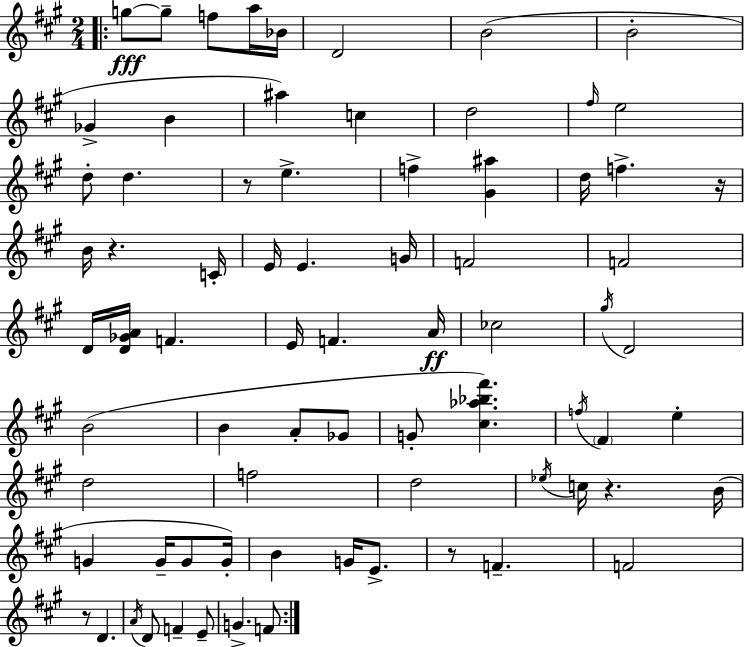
X:1
T:
M:2/4
L:1/8
K:A
|: !fff!=g- !tenuto!=g =f a/2 _B/2 | D4 | (B4 | .B4 |
!accent!_G2 B2 | ^a2) =c2 | d4 | {f/2} e4 |
.d d3 | z !accent!e3 | !accent!=f2 [G^a]2 | d/2 !accent!=f3 z/2 |
B/2 z3 .=C/2 | E/2 E3 =G/2 | =F4 | =F4 |
D/2 [D_GA]/2 =F3 | E/2 =F3 !ff!A/2 | _c4 | {/g/2} D4 |
(B4 | B2 .A _G | .=G [c_a_bf']3) | {/=f/2} ^F2 .e2 |
d4 | =f4 | d4 | {/_e/2} =c/2 z3 (B/2 |
=G2 !tenuto!=G/2 =G .=G/2) | B2 =G/2 !accent!E3/2 | z !tenuto!=F3 | =F4 |
z D3 | {/A/2} D !tenuto!=F2 !tenuto!E | !accent!=G3 =F :|